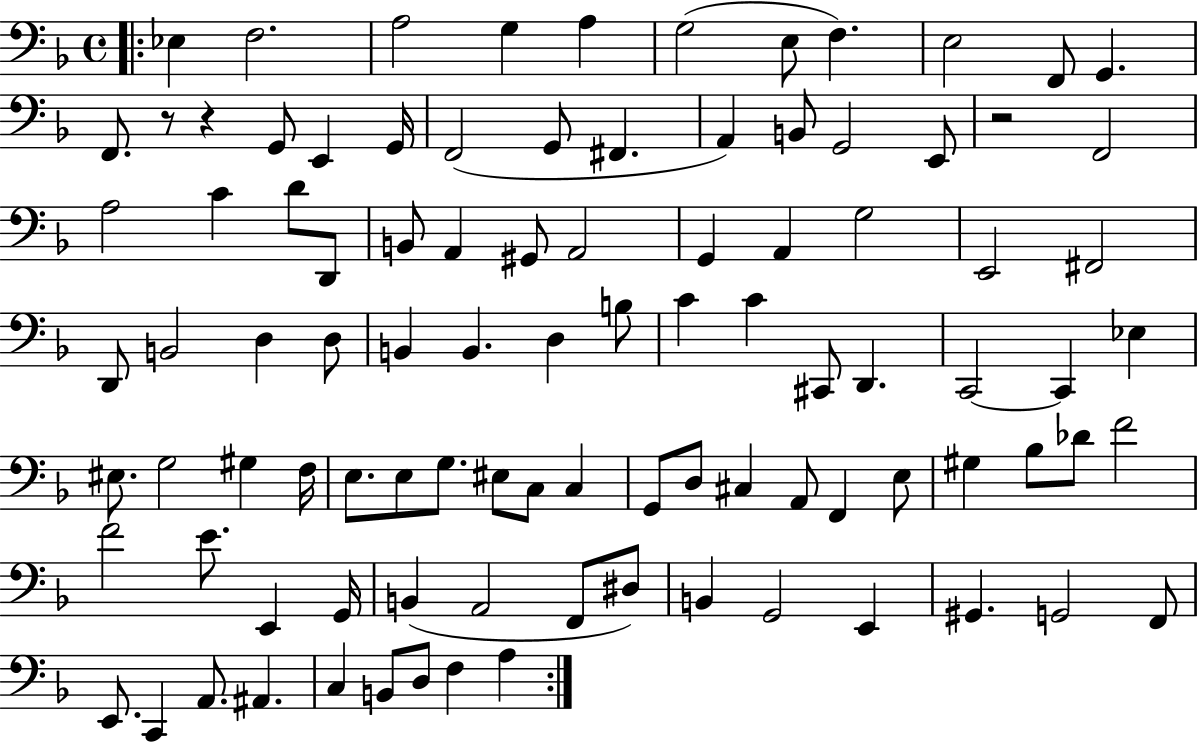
Eb3/q F3/h. A3/h G3/q A3/q G3/h E3/e F3/q. E3/h F2/e G2/q. F2/e. R/e R/q G2/e E2/q G2/s F2/h G2/e F#2/q. A2/q B2/e G2/h E2/e R/h F2/h A3/h C4/q D4/e D2/e B2/e A2/q G#2/e A2/h G2/q A2/q G3/h E2/h F#2/h D2/e B2/h D3/q D3/e B2/q B2/q. D3/q B3/e C4/q C4/q C#2/e D2/q. C2/h C2/q Eb3/q E#3/e. G3/h G#3/q F3/s E3/e. E3/e G3/e. E#3/e C3/e C3/q G2/e D3/e C#3/q A2/e F2/q E3/e G#3/q Bb3/e Db4/e F4/h F4/h E4/e. E2/q G2/s B2/q A2/h F2/e D#3/e B2/q G2/h E2/q G#2/q. G2/h F2/e E2/e. C2/q A2/e. A#2/q. C3/q B2/e D3/e F3/q A3/q